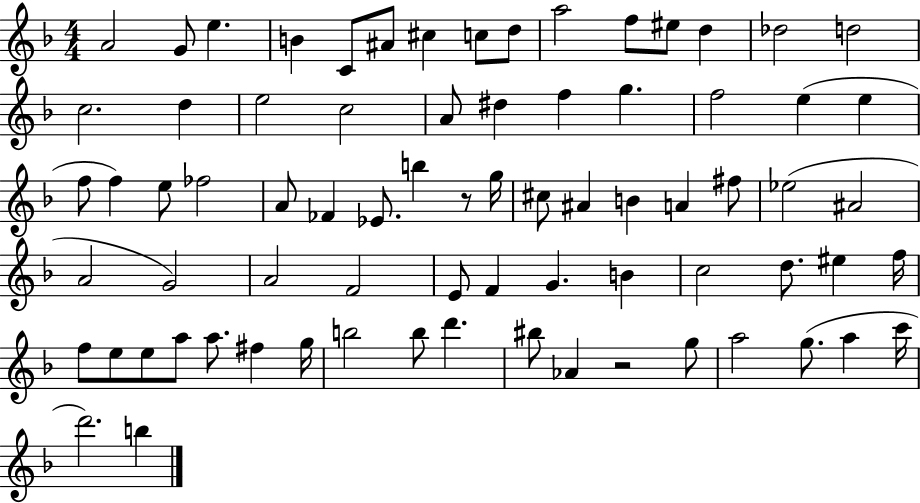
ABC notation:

X:1
T:
M:4/4
L:1/8
K:F
A4 G e3 | =B2 C ^A ^c2 =c d | a4 f ^e d2 | _d4 =d4 |
c6 d2 | e4 c4 | A ^d2 f2 g3 | f4 (e2 e2 |
f f2) e _f4 | A _F2 _E3/2 =b2 z g/2 | ^c ^A2 =B2 =A2 ^f | (_e4 ^A4 |
A4 G4) | A4 F4 | E F2 G3 =B2 | c4 d3/2 ^e2 f/2 |
f e e a a3/2 ^f2 g/2 | =b4 =b d'3 | ^b _A2 z4 g | a4 (g3/2 a2 c'/2 |
d'6) =b2 |]